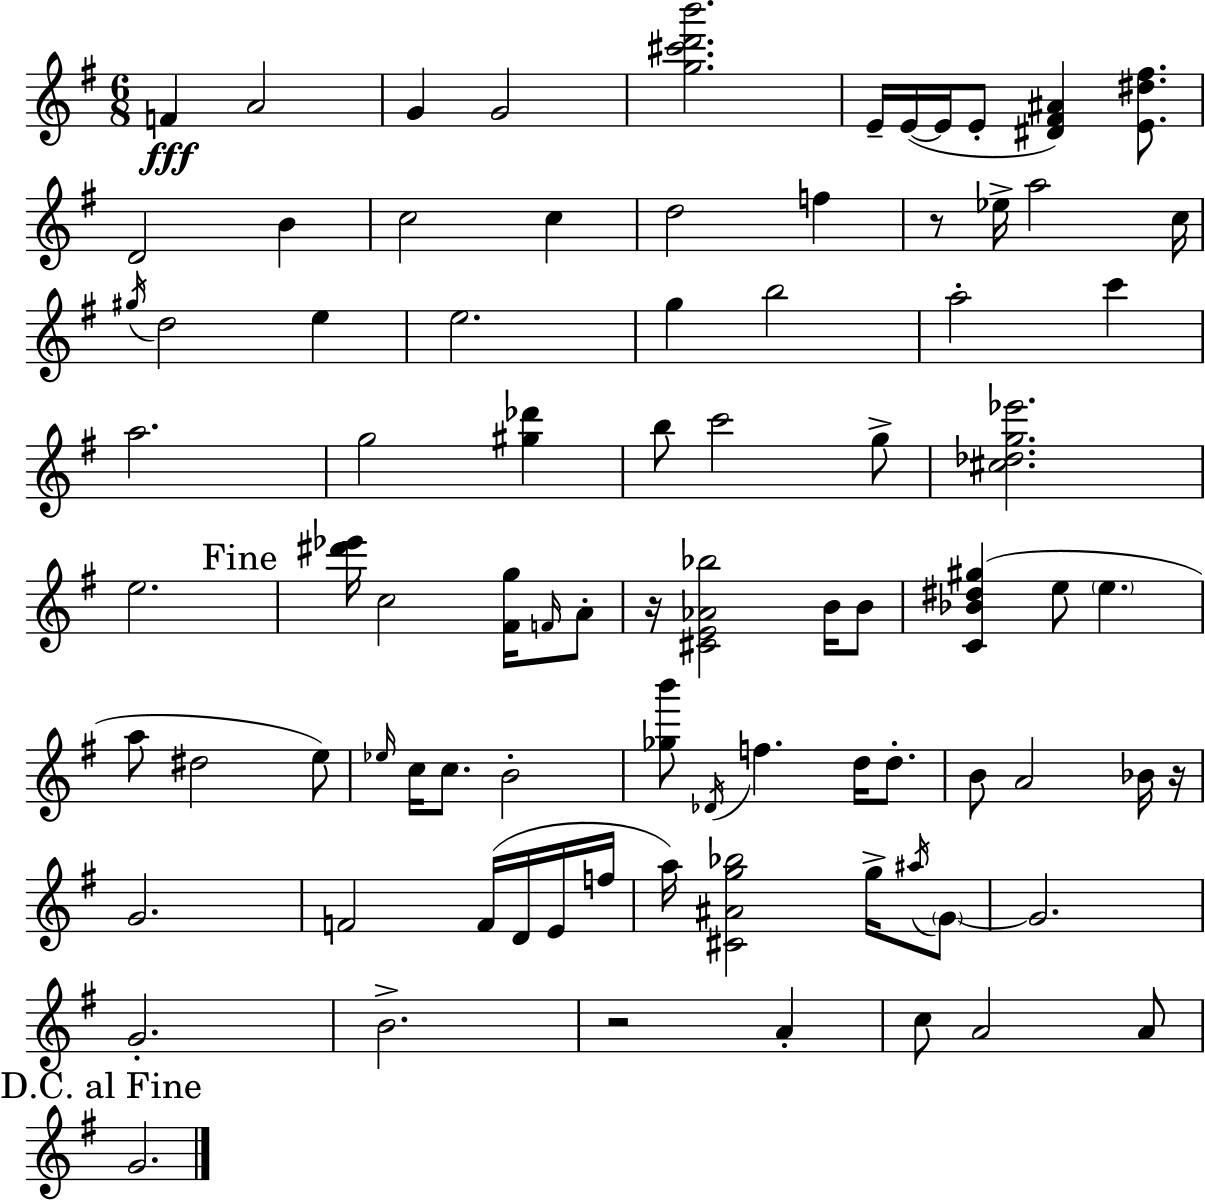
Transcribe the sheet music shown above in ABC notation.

X:1
T:
M:6/8
L:1/8
K:G
!fff!=F2 A4 | G2 G4 | [g^c'd'b']6 | !tenuto!E/2 (E/2- E/2 .E [^DF^A]2) [E^df]3/2 |
D4 B2 | c4 c2 | d4 =f2 | z !accent!_e/2 a4 c/2 |
{/^g/2} d4 e2 | e6 | g2 b4 | .a4 c'2 |
a6 | g4 [^g_d']2 | b c'4 !accent!g | [^c_dg_e']6 |
e6 "^Fine"| [^d'_e']/2 c4 [Fg]/2 {=F/2} .A | z/2 [^CE_A_b]4 =B/2 =B | ([C_B^d^g]2 e e3 |
a ^d4 e) | {_e/2} c/2 c3/2 .B4 | [_gb'] {/_D/2} =f3 =d/2 .=d3/2 | B A4 _B/2 z/2 |
G6 | =F4 (=F/2 D/2 E/2 =f/2 | a/2) [^C^Ag_b]4 !accent!g/2 {/^a/2} G- | G6 |
.G6 | !accent!B6 | z4 .A2 | c A4 A |
G6 "^D.C. al Fine"|]